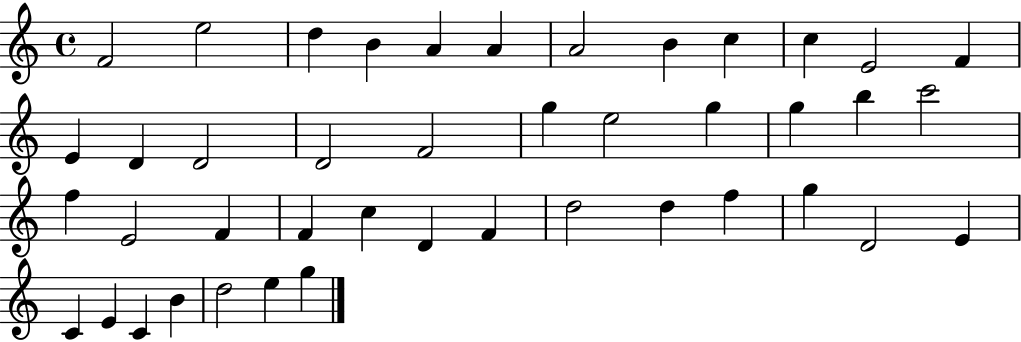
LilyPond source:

{
  \clef treble
  \time 4/4
  \defaultTimeSignature
  \key c \major
  f'2 e''2 | d''4 b'4 a'4 a'4 | a'2 b'4 c''4 | c''4 e'2 f'4 | \break e'4 d'4 d'2 | d'2 f'2 | g''4 e''2 g''4 | g''4 b''4 c'''2 | \break f''4 e'2 f'4 | f'4 c''4 d'4 f'4 | d''2 d''4 f''4 | g''4 d'2 e'4 | \break c'4 e'4 c'4 b'4 | d''2 e''4 g''4 | \bar "|."
}